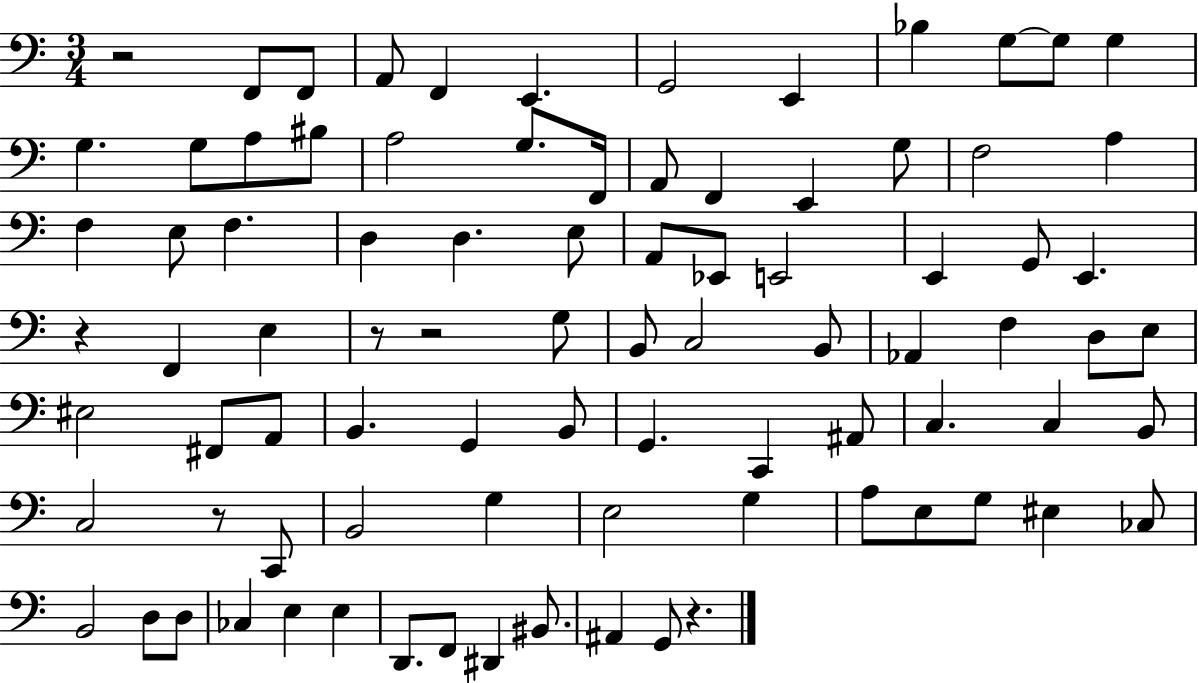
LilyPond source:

{
  \clef bass
  \numericTimeSignature
  \time 3/4
  \key c \major
  r2 f,8 f,8 | a,8 f,4 e,4. | g,2 e,4 | bes4 g8~ g8 g4 | \break g4. g8 a8 bis8 | a2 g8. f,16 | a,8 f,4 e,4 g8 | f2 a4 | \break f4 e8 f4. | d4 d4. e8 | a,8 ees,8 e,2 | e,4 g,8 e,4. | \break r4 f,4 e4 | r8 r2 g8 | b,8 c2 b,8 | aes,4 f4 d8 e8 | \break eis2 fis,8 a,8 | b,4. g,4 b,8 | g,4. c,4 ais,8 | c4. c4 b,8 | \break c2 r8 c,8 | b,2 g4 | e2 g4 | a8 e8 g8 eis4 ces8 | \break b,2 d8 d8 | ces4 e4 e4 | d,8. f,8 dis,4 bis,8. | ais,4 g,8 r4. | \break \bar "|."
}